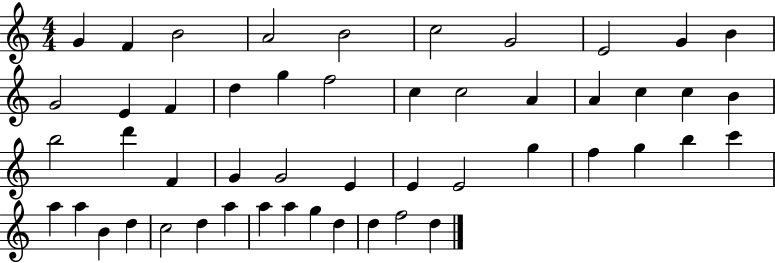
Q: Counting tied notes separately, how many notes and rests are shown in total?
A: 50